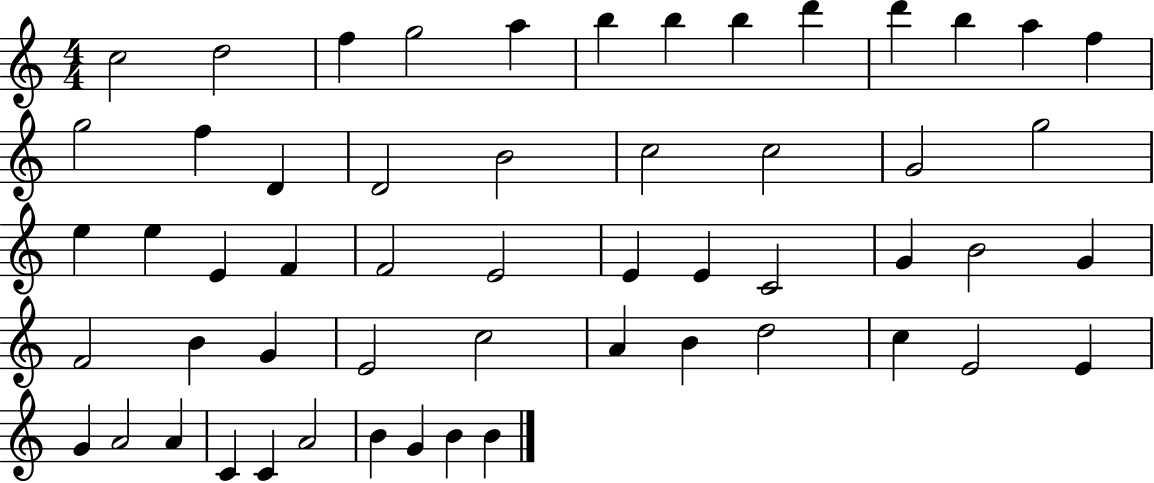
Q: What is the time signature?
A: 4/4